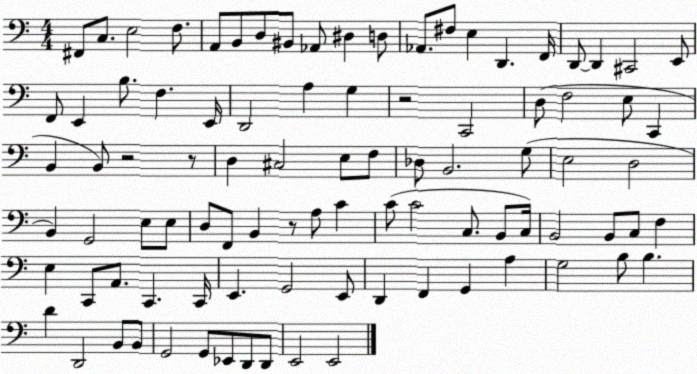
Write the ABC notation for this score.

X:1
T:
M:4/4
L:1/8
K:C clef=bass
^F,, C,3/2 E,4 =F,3/2 | A,, B,, D, ^B,, _A,, ^D,2 =D, | _A,,3/2 ^F, E,2 D,,3 =F,,/2 | D,,- D,,2 ^C,,4 E,, |
F,, E,,2 B,3/2 F,3 E,,/2 | D,,4 A,2 G,2 | z4 C,,4 | (D, F,4 E, C,,2 |
B,,2 B,,) z4 z | D,2 ^C,4 E, F, | _D, B,,6 (G, | E,4 D,4 |
B,,2) G,,4 E, E, | D, F,, B,,2 z A, C2 | (C C4 C,3/2 B,, C,/2) | B,,4 B,, C, F,2 |
E,2 C,, A,,3/2 C,,3 C,,/2 | E,,3 G,,4 E,, | D,,2 F,,2 G,,2 A,2 | G,4 B, B,3 |
D2 D,,4 B,, B,, | G,,4 G,, _E,, D,, D,, | E,,4 E,,4 |]